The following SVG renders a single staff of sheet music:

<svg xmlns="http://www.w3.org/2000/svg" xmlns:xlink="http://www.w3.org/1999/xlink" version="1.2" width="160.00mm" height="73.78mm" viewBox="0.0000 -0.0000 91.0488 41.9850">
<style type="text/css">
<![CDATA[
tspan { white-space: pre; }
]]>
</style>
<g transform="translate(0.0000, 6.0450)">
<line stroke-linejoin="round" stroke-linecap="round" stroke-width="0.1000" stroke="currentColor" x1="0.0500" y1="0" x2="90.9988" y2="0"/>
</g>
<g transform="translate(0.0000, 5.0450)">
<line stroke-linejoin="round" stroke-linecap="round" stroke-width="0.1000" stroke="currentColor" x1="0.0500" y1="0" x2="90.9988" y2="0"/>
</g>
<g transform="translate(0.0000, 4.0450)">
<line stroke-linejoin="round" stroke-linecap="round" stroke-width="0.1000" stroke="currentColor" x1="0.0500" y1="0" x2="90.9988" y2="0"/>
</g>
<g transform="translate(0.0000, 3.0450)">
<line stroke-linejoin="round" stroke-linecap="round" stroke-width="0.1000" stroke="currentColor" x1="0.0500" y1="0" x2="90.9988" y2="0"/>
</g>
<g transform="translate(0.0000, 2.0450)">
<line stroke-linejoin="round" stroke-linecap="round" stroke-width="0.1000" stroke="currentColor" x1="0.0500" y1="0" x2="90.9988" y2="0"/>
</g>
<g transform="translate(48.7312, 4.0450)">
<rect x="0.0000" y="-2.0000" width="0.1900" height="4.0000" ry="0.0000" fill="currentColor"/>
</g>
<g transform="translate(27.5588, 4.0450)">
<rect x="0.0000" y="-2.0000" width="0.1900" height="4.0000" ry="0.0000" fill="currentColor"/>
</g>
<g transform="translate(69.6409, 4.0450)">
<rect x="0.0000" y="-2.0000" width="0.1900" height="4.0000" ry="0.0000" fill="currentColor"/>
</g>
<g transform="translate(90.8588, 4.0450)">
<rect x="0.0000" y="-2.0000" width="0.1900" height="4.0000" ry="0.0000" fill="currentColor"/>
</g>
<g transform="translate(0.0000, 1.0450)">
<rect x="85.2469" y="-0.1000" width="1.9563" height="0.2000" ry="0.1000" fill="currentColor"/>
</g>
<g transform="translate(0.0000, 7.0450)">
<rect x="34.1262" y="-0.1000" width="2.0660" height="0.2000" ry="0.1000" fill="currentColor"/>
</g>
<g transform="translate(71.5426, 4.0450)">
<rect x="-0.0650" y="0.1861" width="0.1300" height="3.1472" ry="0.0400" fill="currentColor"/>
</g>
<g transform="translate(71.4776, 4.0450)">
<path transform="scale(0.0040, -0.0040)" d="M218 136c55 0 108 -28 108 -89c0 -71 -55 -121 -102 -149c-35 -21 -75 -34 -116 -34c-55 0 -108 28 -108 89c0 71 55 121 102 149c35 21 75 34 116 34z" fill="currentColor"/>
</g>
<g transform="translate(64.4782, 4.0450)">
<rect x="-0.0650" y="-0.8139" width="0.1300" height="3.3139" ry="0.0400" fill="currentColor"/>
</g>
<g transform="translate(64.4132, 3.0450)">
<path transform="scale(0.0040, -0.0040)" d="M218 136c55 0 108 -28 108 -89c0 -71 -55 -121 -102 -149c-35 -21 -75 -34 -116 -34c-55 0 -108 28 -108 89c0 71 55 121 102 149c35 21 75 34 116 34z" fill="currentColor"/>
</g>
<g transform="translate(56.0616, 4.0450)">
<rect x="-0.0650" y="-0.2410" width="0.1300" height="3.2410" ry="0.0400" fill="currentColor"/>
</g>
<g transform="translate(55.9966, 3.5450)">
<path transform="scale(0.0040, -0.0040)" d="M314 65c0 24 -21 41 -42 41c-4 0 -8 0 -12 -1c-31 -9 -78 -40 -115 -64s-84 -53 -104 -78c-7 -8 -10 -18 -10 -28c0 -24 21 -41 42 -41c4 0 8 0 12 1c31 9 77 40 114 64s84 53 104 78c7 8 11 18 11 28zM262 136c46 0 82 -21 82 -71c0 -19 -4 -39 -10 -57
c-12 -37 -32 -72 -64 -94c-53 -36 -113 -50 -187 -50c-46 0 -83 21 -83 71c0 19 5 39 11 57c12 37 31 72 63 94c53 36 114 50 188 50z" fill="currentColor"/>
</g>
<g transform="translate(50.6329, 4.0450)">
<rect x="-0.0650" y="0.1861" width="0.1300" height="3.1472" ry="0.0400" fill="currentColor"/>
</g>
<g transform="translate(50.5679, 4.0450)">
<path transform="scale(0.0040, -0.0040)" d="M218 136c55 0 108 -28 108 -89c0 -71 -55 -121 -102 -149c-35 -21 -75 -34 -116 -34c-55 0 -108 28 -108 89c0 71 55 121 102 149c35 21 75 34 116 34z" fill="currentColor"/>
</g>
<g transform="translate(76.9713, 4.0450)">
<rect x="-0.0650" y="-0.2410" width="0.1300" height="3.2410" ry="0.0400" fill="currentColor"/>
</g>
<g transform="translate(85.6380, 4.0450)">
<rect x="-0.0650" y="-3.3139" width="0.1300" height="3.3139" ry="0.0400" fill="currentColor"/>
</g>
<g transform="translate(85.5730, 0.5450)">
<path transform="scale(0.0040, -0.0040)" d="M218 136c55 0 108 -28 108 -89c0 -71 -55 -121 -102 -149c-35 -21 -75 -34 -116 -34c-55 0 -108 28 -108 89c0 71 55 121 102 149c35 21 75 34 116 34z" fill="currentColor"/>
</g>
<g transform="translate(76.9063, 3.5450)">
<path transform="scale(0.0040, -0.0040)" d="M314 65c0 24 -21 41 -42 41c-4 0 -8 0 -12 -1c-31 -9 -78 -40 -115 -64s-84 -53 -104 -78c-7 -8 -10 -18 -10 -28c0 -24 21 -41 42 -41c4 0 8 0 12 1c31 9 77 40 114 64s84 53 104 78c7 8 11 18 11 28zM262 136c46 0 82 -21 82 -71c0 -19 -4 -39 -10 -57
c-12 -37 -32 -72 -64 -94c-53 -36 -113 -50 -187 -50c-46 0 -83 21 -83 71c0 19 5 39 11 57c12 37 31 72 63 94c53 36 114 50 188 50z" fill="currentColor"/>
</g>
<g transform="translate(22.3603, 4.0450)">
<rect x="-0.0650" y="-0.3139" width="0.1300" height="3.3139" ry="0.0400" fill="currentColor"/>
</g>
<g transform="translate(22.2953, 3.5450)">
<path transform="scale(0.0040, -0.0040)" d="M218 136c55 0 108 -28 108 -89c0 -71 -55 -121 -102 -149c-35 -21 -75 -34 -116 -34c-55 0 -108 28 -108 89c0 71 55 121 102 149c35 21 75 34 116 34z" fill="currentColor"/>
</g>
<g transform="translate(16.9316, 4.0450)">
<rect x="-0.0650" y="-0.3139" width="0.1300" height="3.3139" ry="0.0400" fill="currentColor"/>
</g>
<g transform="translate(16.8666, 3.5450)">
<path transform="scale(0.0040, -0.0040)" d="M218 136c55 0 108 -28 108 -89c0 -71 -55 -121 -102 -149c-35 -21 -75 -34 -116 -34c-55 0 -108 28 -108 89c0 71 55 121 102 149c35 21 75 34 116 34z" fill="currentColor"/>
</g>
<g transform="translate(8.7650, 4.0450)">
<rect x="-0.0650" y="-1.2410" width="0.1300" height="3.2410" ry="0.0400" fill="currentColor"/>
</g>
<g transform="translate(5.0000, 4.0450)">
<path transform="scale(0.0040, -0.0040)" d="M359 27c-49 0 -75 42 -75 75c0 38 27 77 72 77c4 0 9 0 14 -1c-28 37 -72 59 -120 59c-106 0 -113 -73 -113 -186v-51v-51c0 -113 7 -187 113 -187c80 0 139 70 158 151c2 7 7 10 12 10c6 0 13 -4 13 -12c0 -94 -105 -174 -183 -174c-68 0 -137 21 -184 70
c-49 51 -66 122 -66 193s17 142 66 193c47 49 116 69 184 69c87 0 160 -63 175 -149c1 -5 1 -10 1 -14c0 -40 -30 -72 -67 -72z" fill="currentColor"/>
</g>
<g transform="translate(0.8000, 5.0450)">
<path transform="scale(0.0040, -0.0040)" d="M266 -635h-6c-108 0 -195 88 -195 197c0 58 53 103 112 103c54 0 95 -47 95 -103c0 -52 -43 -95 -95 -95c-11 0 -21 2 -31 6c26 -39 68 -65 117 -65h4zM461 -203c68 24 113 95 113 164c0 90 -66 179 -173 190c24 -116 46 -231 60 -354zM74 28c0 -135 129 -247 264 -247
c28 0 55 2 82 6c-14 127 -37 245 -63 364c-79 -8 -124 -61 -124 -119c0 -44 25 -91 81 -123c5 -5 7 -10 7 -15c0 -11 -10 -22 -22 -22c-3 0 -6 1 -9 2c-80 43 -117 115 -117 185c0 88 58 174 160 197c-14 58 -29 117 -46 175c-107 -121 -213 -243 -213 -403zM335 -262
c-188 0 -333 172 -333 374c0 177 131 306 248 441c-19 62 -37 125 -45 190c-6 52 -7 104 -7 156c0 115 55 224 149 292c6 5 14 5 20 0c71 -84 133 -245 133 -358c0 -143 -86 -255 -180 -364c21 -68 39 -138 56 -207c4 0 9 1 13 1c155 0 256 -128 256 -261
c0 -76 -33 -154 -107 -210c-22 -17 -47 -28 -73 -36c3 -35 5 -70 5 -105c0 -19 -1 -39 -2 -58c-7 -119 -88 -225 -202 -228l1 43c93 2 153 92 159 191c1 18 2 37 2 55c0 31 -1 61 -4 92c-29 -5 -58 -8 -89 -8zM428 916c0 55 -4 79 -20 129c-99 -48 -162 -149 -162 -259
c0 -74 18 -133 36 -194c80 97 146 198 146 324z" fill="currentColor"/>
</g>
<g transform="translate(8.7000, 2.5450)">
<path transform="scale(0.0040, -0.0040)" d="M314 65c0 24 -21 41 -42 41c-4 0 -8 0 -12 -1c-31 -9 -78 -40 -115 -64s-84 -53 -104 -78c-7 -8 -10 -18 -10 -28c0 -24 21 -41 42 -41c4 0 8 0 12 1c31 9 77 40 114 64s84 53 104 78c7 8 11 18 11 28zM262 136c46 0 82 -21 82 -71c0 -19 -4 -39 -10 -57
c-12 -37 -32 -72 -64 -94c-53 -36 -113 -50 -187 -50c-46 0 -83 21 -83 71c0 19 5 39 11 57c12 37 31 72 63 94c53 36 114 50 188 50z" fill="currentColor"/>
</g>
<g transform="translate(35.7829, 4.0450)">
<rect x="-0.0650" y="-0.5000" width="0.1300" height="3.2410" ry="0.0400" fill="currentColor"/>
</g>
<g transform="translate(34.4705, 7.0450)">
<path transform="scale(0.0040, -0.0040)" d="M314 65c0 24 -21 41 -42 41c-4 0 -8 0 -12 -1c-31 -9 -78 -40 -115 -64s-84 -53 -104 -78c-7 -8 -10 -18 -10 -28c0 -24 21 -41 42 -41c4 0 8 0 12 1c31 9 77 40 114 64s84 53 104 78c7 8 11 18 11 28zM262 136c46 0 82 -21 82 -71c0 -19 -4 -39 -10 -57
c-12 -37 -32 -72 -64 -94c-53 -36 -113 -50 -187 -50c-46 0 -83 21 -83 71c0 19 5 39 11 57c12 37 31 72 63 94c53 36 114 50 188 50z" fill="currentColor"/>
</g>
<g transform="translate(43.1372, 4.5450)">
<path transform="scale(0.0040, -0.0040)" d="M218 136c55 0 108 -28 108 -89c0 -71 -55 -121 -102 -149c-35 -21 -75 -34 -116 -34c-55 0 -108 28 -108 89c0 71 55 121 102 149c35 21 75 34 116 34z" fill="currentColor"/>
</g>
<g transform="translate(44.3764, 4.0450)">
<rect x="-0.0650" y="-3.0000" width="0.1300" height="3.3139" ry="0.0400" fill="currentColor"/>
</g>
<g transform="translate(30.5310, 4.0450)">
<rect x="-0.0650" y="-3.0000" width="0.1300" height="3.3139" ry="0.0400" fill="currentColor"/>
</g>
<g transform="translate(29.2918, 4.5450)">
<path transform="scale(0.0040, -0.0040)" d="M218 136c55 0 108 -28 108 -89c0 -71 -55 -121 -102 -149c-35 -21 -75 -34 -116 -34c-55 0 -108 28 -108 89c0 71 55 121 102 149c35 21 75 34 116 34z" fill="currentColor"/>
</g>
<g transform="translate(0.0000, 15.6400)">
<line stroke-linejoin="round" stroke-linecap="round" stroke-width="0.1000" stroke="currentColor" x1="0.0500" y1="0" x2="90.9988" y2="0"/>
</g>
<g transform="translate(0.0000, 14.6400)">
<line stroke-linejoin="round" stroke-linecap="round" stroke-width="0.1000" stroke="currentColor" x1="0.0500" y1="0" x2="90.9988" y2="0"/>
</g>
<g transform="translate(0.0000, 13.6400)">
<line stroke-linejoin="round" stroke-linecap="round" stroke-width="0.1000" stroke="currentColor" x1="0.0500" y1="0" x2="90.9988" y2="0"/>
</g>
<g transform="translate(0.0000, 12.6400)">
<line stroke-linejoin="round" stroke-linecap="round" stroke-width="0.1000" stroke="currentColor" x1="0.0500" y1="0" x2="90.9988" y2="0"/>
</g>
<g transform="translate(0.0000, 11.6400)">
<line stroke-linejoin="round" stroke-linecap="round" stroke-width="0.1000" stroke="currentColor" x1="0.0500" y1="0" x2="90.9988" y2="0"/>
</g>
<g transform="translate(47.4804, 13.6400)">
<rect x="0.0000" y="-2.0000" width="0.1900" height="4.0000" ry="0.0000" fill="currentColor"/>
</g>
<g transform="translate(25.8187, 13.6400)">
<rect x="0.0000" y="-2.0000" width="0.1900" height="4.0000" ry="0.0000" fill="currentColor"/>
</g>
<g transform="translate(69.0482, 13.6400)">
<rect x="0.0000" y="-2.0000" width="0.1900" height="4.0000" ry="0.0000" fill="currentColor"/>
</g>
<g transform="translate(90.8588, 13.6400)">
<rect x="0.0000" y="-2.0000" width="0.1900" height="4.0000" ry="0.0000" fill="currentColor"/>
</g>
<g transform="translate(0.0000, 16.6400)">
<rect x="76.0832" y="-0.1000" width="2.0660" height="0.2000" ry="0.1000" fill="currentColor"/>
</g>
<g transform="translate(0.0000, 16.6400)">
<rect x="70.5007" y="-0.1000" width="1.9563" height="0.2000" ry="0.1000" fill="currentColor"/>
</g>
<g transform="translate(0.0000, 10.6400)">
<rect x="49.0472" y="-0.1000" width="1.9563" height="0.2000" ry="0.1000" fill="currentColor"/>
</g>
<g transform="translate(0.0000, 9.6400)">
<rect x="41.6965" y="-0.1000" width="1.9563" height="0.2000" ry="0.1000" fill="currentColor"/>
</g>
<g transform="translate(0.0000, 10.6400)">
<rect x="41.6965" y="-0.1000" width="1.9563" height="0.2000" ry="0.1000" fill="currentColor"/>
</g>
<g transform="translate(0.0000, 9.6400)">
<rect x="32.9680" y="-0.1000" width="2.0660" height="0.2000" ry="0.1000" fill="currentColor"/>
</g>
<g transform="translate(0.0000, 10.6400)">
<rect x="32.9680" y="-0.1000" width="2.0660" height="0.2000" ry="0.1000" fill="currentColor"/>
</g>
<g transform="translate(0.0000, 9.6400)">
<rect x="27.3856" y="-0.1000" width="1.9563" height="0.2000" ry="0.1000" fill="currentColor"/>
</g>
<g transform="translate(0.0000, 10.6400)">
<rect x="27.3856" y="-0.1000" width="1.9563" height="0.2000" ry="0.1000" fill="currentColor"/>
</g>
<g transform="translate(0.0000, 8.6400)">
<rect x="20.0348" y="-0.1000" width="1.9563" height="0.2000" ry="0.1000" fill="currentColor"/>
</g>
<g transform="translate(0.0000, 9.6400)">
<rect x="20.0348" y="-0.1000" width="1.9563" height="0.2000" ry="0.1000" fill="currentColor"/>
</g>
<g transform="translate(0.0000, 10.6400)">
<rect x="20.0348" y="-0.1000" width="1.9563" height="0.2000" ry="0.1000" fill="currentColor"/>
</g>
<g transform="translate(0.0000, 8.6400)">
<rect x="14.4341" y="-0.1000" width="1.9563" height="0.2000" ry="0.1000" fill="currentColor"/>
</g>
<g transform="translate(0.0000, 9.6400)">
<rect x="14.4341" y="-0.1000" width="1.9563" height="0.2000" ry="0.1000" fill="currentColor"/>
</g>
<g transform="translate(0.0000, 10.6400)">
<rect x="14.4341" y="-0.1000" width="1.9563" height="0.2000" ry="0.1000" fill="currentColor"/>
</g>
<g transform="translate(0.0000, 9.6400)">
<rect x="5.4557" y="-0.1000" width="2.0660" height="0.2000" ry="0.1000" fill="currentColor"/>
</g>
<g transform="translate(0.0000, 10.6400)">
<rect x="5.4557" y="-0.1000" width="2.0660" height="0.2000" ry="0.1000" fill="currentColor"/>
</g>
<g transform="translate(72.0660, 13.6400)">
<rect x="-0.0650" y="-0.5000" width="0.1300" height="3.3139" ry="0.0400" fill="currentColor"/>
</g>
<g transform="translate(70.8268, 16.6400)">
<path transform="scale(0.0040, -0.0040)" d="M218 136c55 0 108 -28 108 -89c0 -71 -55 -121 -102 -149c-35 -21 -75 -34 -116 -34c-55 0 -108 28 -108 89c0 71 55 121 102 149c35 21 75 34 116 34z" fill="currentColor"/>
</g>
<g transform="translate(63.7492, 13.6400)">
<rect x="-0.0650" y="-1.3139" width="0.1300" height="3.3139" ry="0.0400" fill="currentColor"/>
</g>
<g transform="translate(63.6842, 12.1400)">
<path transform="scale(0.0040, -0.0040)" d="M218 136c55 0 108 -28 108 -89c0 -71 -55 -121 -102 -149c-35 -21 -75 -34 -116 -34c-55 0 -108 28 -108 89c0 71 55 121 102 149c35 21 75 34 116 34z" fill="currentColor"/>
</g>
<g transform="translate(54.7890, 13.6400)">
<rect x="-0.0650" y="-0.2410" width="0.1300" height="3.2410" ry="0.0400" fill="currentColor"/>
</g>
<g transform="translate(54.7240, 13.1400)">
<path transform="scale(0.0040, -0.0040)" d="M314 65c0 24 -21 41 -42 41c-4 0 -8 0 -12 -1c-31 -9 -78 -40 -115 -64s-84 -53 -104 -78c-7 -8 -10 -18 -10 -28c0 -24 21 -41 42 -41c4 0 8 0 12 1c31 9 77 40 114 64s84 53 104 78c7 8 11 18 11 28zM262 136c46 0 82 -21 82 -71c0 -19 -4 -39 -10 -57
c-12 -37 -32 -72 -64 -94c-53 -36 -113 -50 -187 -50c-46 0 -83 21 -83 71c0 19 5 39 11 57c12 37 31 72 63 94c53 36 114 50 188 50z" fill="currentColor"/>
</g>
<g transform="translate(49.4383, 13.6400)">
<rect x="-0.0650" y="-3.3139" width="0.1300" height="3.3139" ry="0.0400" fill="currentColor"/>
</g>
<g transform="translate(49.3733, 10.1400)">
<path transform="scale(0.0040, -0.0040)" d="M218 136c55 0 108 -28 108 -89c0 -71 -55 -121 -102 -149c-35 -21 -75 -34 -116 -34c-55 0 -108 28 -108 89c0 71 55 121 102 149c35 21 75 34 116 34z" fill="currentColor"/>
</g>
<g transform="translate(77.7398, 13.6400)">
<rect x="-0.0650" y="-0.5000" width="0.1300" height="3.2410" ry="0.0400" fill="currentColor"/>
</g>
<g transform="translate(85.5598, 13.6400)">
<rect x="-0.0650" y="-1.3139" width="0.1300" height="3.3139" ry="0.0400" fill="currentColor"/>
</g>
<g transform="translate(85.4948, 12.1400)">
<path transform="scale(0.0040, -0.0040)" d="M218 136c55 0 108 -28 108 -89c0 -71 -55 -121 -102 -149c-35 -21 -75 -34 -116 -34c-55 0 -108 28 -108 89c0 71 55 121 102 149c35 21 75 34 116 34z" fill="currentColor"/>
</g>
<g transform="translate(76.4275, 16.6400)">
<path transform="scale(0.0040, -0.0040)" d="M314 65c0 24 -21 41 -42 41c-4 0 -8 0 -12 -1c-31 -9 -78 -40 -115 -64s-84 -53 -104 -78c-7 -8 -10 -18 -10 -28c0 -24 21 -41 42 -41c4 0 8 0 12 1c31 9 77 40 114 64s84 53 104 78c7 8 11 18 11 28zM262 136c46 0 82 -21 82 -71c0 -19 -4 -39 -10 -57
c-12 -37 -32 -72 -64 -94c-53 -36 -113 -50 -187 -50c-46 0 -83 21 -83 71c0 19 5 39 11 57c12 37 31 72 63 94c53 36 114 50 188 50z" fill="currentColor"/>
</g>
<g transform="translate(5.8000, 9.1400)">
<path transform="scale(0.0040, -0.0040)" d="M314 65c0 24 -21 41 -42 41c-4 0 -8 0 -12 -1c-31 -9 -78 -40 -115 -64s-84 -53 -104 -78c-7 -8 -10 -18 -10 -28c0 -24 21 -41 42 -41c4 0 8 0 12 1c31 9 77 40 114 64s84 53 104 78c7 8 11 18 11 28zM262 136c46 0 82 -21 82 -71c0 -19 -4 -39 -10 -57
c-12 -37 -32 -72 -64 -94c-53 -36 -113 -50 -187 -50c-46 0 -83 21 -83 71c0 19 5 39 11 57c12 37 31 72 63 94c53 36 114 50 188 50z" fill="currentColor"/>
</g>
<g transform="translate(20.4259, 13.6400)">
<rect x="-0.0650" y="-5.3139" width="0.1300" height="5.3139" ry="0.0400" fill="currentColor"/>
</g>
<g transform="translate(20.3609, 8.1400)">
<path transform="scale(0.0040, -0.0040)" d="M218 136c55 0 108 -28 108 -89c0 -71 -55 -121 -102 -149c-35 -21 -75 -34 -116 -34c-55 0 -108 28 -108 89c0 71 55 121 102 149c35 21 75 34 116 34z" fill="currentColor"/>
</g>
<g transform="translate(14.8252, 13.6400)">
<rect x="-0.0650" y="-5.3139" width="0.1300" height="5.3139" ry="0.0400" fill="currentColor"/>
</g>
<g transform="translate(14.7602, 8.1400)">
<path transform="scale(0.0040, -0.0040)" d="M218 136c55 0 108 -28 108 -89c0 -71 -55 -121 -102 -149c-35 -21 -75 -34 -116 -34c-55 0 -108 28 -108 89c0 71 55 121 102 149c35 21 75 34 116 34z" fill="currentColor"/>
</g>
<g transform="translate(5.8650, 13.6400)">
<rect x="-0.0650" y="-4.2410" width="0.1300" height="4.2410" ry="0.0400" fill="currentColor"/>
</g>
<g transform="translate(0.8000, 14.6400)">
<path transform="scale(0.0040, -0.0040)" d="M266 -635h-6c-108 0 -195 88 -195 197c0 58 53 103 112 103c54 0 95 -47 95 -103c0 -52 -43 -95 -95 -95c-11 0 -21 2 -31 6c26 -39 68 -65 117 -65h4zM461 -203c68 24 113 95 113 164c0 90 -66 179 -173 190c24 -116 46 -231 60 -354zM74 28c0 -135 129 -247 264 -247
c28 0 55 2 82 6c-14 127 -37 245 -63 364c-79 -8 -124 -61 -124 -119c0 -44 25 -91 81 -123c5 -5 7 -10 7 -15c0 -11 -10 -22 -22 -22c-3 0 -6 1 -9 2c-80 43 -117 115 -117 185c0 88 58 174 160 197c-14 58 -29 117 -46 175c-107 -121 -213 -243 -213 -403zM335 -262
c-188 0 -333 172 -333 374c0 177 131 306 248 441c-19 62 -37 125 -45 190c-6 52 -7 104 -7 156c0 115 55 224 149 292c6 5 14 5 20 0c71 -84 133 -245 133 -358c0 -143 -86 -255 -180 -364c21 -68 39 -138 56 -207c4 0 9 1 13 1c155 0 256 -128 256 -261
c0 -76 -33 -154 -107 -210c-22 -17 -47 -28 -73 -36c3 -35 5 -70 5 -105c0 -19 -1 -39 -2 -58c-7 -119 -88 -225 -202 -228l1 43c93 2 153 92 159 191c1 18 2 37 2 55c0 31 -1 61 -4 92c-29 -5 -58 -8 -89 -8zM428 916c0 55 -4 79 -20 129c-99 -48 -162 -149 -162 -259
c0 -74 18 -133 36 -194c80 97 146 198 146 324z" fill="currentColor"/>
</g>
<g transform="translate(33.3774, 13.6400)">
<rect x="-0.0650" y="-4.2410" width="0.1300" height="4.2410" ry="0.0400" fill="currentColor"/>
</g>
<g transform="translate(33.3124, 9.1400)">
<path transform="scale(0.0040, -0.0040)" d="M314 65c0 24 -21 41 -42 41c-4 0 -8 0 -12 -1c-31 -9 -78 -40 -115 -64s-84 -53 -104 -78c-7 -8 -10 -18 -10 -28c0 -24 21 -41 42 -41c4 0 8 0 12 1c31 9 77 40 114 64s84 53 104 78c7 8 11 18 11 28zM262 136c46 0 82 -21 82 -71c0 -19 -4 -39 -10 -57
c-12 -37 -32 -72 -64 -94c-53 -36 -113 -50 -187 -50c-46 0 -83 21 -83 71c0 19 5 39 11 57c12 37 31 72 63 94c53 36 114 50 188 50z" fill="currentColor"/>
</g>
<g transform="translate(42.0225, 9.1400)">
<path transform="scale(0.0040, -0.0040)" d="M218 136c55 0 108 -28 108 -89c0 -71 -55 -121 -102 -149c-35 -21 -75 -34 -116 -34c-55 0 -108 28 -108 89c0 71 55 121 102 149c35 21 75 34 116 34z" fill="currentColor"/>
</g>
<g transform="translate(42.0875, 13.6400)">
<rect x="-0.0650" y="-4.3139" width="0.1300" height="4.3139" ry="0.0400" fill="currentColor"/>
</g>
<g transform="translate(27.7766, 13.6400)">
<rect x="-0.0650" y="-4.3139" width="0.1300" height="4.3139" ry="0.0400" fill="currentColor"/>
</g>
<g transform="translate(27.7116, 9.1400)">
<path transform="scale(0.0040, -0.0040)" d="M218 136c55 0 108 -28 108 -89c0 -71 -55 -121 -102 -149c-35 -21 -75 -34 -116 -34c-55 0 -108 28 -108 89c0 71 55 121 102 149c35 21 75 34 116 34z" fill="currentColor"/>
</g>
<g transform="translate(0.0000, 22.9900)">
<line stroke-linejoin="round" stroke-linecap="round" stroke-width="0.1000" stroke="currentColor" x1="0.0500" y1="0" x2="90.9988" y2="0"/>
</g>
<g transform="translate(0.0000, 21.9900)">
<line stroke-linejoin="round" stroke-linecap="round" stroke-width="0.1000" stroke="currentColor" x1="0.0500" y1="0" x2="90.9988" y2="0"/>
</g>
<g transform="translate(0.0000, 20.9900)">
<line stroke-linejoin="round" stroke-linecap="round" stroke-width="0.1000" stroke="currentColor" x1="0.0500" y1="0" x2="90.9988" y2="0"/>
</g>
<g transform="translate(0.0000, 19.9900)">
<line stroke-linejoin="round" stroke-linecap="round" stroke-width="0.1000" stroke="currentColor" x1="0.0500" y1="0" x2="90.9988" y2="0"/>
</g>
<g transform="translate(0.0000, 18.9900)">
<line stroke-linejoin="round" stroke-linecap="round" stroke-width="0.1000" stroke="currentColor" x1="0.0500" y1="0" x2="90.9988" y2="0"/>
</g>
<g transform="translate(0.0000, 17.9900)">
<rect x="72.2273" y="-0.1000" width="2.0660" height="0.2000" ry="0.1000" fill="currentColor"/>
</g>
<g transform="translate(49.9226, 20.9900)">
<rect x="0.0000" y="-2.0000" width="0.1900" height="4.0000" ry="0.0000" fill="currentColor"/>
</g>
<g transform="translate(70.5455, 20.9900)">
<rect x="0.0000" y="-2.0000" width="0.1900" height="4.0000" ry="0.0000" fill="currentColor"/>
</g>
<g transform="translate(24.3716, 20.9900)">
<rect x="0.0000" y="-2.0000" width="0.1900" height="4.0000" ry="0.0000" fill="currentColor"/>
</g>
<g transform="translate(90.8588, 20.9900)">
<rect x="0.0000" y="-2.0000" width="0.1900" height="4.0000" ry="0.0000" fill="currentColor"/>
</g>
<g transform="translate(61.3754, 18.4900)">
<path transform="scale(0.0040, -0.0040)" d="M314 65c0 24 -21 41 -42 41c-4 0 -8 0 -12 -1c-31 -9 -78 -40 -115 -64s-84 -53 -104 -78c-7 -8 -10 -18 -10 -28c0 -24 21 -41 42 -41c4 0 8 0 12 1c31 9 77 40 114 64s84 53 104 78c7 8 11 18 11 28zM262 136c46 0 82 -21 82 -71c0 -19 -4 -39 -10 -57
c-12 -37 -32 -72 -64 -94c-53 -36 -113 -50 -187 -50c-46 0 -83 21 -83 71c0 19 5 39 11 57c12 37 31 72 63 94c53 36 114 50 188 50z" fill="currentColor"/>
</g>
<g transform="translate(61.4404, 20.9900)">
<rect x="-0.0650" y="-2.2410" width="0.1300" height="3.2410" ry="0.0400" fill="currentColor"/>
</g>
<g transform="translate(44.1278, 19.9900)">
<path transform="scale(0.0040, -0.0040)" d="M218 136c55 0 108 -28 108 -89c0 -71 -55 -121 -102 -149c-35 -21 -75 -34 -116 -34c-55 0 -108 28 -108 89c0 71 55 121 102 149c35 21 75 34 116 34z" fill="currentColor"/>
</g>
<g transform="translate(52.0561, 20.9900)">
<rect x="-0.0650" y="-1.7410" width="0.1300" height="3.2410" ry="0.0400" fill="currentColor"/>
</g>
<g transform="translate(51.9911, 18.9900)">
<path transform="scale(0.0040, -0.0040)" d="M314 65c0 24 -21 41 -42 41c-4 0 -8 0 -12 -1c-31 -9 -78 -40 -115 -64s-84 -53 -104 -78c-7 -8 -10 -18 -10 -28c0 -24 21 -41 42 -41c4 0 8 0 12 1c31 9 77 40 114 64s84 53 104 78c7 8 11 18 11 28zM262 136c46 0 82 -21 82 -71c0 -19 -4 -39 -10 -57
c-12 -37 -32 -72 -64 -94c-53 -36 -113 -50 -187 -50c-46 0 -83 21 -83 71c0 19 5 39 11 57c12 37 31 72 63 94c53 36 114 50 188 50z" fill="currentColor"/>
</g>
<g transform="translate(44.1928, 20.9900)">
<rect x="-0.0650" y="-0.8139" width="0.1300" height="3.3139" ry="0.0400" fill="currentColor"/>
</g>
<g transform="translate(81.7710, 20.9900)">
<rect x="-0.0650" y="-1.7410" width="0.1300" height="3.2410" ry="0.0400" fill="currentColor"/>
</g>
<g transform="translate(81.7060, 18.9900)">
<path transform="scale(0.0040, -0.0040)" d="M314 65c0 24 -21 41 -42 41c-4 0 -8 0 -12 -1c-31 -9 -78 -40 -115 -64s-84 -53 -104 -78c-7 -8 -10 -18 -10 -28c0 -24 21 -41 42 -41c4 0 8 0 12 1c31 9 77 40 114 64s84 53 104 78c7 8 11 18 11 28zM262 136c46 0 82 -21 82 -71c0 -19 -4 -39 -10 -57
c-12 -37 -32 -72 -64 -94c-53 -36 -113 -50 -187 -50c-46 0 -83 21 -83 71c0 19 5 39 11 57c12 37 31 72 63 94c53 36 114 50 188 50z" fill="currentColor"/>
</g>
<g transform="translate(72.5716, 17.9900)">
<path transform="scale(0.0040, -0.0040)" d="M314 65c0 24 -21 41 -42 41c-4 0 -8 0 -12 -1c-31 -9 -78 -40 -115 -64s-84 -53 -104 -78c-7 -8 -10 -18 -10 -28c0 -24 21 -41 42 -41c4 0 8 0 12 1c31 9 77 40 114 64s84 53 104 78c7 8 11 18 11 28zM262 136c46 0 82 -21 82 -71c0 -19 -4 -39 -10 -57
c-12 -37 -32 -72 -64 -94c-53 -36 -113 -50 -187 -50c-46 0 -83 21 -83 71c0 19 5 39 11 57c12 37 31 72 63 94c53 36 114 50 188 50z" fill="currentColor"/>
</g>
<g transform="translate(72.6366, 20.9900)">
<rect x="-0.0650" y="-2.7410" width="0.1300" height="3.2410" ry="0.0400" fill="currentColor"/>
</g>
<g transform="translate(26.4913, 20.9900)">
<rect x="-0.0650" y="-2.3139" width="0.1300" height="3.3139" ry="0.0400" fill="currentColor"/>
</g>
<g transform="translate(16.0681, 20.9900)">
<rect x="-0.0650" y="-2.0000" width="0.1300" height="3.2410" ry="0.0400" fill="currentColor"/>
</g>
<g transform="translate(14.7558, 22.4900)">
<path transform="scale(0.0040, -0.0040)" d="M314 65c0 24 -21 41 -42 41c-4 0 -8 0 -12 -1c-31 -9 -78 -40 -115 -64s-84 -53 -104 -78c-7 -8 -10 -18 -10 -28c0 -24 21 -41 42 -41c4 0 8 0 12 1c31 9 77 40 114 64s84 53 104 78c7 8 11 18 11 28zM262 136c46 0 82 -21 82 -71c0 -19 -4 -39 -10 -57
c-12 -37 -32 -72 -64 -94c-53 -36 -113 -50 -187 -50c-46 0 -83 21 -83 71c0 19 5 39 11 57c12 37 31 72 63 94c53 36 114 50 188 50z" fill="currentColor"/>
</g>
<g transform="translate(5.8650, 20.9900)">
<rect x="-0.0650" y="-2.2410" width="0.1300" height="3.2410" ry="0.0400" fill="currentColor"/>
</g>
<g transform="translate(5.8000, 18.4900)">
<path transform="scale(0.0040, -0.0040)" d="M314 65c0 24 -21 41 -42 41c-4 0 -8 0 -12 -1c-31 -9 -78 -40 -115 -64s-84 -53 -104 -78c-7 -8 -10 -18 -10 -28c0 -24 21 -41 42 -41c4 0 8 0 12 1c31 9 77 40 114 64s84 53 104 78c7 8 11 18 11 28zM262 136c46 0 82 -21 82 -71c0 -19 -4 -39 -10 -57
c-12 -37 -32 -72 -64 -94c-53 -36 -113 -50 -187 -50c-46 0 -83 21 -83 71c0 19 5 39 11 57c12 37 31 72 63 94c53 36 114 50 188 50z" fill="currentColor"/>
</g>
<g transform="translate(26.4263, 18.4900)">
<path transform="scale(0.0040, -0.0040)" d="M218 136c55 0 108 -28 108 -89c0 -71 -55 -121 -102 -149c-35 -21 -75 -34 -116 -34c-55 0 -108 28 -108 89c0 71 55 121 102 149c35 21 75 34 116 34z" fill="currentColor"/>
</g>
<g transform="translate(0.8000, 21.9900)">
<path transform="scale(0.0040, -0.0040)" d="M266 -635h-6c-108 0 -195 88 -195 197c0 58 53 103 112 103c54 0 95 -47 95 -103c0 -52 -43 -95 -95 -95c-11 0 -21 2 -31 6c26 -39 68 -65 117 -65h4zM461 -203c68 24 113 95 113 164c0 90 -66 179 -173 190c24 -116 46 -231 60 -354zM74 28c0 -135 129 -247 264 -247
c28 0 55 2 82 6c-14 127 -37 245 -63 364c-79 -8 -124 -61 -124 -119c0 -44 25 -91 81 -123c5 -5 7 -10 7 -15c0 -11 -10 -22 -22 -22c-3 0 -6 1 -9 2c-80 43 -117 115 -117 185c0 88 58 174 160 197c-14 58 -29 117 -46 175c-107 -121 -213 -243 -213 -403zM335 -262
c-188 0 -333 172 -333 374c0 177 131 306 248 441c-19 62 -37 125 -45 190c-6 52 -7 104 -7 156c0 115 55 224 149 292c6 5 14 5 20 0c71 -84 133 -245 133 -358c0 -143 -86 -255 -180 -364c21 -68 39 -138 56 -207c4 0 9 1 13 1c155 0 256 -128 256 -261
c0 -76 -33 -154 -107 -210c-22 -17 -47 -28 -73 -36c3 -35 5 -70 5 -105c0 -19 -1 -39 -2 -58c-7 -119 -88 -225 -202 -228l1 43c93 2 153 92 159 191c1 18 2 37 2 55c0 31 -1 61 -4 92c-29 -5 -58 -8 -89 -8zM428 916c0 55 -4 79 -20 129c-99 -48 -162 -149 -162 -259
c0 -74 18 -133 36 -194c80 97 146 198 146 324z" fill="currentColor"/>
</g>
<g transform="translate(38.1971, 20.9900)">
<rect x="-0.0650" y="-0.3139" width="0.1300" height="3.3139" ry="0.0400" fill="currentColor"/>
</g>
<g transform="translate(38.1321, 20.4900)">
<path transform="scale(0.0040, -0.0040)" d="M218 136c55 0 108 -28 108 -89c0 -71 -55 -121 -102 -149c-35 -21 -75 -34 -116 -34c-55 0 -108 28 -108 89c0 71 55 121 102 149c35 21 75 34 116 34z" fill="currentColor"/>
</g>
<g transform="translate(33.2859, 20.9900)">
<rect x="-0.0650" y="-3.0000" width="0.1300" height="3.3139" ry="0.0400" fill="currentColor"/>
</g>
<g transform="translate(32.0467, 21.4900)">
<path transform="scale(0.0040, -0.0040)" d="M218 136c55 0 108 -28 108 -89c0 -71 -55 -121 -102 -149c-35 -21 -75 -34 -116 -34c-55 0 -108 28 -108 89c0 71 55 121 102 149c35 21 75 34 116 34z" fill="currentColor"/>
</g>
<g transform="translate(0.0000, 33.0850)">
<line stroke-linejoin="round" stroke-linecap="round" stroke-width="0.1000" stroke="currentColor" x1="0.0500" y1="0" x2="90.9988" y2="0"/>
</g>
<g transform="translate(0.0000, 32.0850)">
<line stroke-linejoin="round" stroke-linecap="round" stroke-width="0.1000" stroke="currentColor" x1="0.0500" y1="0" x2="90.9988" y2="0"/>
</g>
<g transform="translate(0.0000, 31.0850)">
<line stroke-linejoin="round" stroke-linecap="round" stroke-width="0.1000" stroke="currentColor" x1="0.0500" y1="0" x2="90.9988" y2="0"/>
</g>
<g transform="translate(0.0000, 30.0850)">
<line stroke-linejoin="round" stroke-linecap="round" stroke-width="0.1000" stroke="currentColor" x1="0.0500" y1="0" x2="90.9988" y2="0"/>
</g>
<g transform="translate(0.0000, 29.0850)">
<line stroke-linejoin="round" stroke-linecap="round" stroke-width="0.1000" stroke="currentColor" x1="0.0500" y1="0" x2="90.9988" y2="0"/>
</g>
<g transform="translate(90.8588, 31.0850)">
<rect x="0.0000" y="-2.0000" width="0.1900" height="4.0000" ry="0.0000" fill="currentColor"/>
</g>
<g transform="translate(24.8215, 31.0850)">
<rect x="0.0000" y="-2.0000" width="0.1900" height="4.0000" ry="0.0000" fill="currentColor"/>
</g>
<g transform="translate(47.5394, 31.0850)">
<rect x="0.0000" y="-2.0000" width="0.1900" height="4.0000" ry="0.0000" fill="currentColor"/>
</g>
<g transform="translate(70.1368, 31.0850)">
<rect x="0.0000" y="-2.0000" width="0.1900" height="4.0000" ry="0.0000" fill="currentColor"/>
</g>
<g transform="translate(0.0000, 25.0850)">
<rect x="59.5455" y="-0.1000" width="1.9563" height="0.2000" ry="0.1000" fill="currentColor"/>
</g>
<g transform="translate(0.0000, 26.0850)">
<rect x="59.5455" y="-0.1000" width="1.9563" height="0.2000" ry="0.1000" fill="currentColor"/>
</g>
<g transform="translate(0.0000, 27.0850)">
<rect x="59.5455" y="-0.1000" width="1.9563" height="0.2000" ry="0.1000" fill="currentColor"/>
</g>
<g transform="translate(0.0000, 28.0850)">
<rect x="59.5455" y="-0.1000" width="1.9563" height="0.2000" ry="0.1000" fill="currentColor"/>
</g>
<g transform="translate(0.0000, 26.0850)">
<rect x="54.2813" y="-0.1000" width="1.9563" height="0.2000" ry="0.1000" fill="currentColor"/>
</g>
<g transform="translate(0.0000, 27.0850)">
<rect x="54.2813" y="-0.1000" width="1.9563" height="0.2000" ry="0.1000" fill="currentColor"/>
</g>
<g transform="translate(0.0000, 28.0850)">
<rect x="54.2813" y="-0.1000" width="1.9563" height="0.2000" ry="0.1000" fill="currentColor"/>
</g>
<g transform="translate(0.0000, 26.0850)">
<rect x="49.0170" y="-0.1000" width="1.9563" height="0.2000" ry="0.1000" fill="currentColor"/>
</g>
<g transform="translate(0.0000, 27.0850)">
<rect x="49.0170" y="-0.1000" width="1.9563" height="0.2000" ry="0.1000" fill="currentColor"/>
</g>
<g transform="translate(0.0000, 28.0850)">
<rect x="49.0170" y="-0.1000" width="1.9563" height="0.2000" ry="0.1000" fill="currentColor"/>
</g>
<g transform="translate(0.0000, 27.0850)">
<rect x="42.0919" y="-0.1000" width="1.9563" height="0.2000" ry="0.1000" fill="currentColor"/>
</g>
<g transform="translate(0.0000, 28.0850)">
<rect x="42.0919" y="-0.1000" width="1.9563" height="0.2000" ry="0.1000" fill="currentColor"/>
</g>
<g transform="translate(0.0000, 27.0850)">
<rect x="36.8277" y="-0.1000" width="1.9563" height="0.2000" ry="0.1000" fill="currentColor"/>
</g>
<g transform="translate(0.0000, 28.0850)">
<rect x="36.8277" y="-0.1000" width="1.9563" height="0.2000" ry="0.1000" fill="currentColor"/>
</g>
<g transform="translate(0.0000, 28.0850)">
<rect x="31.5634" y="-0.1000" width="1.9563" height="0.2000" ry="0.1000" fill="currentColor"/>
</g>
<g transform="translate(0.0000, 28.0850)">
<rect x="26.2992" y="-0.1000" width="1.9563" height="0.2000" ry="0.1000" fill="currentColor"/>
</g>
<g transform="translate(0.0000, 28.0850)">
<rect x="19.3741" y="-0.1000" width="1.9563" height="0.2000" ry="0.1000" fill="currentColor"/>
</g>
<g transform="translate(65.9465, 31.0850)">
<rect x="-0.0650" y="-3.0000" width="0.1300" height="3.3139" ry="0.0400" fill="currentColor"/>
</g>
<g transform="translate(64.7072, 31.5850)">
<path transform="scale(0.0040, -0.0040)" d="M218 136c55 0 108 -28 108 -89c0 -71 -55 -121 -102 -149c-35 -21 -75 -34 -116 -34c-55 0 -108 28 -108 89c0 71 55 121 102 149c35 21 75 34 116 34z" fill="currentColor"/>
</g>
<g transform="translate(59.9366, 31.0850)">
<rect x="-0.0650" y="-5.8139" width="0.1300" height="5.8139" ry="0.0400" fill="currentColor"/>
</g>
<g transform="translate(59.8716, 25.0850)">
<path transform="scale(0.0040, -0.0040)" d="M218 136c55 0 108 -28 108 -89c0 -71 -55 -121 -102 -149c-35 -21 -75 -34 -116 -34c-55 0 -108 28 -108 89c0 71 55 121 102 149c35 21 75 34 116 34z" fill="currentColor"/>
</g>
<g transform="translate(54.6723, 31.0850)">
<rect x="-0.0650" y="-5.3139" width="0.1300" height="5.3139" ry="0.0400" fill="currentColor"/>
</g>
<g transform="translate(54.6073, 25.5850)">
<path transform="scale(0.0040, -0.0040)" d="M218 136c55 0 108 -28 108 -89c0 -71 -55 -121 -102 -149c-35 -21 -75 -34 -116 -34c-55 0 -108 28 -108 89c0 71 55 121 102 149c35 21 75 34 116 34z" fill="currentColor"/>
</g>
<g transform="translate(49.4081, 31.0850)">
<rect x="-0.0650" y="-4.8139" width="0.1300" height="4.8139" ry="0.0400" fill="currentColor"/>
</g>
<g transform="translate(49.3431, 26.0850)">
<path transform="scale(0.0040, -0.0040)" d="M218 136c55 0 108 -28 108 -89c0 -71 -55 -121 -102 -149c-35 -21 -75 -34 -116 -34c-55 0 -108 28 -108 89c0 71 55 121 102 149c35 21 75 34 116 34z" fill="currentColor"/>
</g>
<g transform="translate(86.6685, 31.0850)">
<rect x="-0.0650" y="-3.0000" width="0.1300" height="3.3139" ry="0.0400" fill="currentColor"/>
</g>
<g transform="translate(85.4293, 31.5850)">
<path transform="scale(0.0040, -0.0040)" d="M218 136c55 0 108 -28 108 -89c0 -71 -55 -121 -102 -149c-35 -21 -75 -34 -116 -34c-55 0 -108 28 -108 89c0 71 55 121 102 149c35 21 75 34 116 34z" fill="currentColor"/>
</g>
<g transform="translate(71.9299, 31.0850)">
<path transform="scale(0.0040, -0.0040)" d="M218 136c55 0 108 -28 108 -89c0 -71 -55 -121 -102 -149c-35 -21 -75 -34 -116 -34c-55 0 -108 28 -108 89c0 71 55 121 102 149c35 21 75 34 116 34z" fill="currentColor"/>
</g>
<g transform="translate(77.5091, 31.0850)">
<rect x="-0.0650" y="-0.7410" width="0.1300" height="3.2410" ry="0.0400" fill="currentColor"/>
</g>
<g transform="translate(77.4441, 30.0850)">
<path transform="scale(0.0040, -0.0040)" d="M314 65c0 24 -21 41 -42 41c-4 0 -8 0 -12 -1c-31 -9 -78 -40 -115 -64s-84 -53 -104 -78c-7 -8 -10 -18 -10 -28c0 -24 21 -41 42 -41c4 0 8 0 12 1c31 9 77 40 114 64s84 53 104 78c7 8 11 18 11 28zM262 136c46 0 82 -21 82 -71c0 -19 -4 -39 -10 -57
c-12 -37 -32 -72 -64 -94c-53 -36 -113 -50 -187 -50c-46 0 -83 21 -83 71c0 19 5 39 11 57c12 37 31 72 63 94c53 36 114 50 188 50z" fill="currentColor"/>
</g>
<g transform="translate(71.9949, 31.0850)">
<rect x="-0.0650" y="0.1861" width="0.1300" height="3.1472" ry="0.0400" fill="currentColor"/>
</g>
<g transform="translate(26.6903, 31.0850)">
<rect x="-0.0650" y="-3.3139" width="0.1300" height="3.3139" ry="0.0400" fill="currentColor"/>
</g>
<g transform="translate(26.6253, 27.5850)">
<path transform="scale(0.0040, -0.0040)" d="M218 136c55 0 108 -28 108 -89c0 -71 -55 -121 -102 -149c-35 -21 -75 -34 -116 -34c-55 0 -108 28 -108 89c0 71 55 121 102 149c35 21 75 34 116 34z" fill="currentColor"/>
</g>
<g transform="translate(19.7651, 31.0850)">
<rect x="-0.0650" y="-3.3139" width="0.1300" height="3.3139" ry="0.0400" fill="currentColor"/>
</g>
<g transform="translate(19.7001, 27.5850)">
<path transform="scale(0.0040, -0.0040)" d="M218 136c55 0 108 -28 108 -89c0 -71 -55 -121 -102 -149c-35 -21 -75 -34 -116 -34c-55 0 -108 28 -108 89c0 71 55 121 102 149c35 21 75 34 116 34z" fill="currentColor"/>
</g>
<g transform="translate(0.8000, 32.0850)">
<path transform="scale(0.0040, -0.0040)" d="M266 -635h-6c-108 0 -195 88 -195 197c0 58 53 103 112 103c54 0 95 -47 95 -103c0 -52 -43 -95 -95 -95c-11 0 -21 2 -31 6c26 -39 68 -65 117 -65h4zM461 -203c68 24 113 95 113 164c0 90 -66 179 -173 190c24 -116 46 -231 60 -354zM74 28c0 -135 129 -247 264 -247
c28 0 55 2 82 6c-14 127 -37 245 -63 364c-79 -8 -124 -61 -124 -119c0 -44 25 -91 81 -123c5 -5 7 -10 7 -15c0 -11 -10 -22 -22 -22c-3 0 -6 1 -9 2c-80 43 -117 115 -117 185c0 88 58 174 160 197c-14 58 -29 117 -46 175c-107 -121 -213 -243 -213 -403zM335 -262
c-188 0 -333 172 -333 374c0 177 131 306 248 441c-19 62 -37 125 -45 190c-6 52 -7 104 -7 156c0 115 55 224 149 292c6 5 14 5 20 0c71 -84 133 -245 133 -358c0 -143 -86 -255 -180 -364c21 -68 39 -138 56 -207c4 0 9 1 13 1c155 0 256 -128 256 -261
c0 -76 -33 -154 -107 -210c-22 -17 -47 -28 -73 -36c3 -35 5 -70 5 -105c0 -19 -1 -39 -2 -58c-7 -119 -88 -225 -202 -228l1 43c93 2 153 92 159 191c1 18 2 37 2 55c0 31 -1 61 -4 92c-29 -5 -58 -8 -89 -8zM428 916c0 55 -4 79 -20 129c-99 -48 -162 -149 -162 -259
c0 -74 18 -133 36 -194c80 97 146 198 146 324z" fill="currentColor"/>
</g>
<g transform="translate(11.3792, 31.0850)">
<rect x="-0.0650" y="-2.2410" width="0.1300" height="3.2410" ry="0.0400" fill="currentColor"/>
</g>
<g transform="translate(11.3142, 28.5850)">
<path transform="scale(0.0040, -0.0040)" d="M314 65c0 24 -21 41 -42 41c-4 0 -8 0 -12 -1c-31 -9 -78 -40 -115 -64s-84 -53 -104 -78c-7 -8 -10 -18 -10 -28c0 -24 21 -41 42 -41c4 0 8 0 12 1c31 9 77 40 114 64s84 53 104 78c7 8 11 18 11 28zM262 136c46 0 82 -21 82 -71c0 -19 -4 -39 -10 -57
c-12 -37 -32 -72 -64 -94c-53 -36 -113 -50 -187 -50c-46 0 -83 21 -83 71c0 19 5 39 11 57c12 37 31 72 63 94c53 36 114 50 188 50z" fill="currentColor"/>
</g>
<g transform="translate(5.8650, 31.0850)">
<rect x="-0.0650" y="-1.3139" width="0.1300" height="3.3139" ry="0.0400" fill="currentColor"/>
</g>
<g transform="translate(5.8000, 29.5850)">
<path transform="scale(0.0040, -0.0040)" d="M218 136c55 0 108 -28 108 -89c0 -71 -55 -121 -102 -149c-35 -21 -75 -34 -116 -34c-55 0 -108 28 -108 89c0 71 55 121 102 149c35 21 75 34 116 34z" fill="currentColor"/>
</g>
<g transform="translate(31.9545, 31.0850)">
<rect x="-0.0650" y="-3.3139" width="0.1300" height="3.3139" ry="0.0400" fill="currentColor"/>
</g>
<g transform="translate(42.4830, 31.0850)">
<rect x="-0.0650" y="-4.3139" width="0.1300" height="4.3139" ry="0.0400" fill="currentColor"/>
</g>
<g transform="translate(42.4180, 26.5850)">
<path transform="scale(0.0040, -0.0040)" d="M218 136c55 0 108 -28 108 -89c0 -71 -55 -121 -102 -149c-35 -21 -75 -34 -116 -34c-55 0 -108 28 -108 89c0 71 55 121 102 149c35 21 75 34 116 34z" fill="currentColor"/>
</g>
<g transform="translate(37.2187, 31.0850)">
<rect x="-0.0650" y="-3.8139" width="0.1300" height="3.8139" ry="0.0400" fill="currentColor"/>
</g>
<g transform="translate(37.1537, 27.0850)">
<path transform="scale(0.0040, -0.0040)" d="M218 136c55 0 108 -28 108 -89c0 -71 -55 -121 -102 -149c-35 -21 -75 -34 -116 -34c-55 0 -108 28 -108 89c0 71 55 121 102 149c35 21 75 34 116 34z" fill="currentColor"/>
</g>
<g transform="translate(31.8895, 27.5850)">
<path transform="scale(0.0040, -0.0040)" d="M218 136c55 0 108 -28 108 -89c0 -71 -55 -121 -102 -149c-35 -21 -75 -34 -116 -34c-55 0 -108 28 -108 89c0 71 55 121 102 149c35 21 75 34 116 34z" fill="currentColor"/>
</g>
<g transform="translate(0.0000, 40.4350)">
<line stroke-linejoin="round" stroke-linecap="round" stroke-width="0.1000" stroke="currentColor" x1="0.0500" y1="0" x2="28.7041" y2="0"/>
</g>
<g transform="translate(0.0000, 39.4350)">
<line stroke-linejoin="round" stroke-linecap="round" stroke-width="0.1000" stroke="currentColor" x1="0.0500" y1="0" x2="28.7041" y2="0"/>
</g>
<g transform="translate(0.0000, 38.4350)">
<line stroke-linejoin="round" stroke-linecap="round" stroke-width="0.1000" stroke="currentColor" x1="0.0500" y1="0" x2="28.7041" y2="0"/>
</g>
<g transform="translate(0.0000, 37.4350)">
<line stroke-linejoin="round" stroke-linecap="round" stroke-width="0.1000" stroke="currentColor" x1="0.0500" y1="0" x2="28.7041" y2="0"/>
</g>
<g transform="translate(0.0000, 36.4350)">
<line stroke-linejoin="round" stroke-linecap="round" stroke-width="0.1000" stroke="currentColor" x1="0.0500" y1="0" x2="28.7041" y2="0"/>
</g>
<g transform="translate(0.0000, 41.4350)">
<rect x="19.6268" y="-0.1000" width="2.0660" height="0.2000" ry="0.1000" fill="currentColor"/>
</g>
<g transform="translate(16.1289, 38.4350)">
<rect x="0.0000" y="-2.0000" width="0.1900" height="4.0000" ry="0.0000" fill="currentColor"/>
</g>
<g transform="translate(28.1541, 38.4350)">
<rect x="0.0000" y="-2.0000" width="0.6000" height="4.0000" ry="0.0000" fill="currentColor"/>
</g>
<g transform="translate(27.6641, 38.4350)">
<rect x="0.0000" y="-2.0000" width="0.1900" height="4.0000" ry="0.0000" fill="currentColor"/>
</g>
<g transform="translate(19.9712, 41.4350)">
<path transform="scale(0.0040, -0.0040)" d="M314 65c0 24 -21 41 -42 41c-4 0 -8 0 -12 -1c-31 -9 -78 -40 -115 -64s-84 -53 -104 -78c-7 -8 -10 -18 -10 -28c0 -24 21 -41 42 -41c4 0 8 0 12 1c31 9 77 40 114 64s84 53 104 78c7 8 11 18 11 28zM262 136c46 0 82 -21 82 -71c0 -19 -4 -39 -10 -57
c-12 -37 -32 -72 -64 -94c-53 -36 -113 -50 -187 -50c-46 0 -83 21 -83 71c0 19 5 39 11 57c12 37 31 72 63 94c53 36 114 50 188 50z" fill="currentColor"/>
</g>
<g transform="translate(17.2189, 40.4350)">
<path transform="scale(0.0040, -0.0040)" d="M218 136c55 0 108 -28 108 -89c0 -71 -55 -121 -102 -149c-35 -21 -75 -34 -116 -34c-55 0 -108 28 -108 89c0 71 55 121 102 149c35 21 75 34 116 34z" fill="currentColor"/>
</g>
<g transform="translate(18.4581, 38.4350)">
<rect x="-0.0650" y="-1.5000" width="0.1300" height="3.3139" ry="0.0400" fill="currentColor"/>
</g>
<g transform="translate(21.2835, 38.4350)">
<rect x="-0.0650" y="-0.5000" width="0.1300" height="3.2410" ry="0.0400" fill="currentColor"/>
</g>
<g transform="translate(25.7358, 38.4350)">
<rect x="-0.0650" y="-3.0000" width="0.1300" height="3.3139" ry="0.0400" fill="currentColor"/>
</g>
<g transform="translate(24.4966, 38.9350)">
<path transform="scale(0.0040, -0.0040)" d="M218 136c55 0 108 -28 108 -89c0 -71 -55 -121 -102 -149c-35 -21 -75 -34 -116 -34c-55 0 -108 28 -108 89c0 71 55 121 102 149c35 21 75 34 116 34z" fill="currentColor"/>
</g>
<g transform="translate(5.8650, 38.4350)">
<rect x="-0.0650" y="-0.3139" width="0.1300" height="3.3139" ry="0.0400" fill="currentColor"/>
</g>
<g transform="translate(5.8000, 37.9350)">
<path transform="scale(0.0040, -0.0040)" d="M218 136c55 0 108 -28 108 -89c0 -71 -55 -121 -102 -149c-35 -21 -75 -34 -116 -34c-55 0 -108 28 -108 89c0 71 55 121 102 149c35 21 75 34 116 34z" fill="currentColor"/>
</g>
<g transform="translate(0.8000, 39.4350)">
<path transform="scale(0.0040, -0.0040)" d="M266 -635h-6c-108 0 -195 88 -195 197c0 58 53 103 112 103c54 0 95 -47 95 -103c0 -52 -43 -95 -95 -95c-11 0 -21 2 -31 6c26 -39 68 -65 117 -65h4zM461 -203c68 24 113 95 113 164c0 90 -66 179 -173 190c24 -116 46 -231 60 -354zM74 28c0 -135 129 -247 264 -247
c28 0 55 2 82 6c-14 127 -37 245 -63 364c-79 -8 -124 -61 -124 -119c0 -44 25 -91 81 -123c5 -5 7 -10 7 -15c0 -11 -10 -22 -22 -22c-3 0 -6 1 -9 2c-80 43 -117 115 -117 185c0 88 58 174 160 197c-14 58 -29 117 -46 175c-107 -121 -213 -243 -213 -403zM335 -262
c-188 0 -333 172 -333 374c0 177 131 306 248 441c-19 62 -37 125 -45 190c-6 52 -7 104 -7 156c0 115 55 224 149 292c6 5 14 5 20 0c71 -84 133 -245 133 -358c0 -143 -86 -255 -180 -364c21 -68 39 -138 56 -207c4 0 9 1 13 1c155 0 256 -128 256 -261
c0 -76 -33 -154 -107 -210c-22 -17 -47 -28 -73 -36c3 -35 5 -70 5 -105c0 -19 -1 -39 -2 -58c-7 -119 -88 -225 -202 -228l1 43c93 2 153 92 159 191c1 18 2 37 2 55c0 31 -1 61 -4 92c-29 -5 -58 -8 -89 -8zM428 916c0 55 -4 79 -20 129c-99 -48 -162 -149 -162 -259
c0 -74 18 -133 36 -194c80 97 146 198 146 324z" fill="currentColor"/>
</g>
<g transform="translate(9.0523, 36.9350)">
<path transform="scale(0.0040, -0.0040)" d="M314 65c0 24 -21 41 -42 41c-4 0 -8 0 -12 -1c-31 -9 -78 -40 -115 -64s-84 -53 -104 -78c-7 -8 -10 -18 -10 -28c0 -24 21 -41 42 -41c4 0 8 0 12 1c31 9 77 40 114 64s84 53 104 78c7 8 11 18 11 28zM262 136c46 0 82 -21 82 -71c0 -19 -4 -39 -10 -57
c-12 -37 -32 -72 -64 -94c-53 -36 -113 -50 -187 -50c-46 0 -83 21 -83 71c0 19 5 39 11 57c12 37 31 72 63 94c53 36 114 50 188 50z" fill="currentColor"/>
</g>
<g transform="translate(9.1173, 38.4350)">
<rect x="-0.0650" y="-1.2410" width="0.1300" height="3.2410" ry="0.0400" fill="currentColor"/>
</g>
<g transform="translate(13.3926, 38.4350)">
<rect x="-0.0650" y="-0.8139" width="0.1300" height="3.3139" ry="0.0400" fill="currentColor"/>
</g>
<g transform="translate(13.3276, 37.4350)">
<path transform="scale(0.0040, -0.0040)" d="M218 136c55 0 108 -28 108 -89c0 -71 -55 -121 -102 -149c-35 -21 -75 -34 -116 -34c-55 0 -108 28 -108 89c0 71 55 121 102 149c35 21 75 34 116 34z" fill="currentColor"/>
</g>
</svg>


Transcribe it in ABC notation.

X:1
T:
M:C
L:1/8
K:C
e4 c2 c2 | A2 C4 A2 | B2 c4 d2 | B2 c4 b2 |
d'4 f'2 f'2 | d'2 d'4 d'2 | b2 c4 e2 | C2 C4 e2 |
g4 F4 | g2 A2 c2 d2 | f4 g4 | a4 f4 |
e2 g4 b2 | b2 b2 c'2 d'2 | e'2 f'2 g'2 A2 | B2 d4 A2 |
c2 e4 d2 | E2 C4 A2 |]